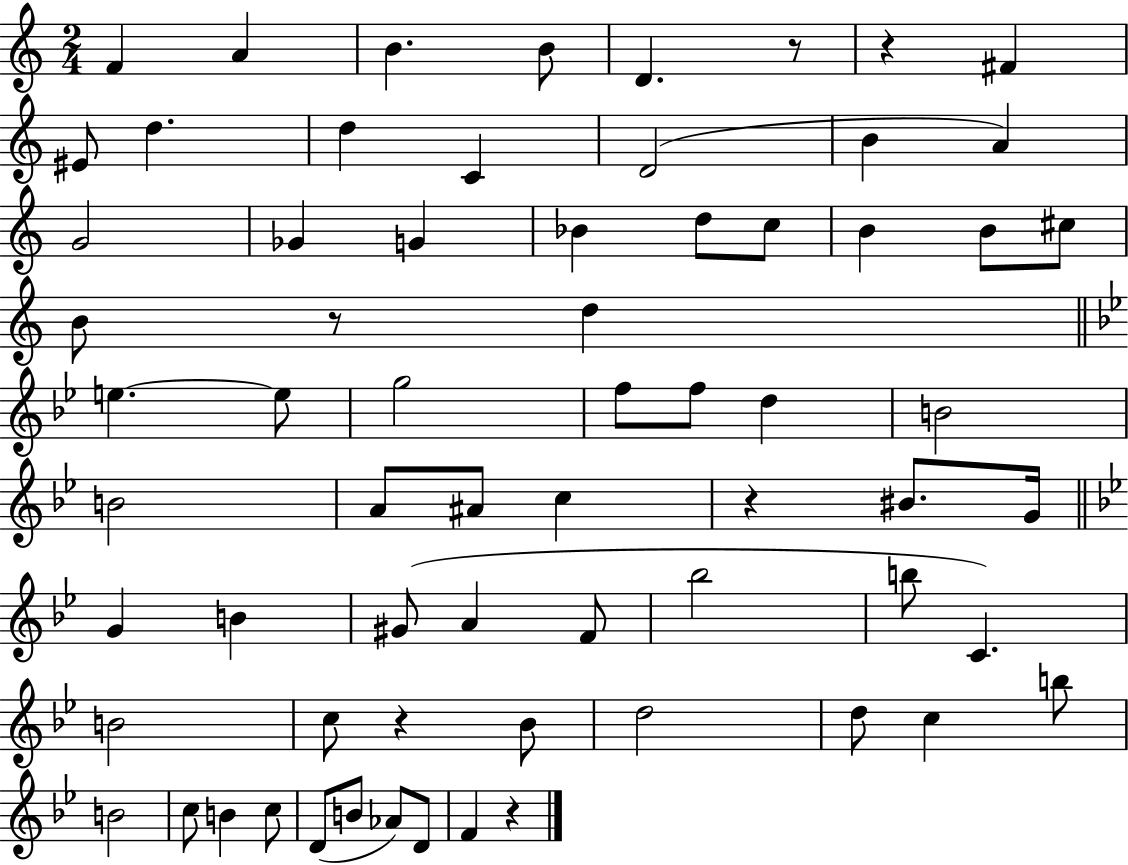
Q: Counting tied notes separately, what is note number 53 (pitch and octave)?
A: B4